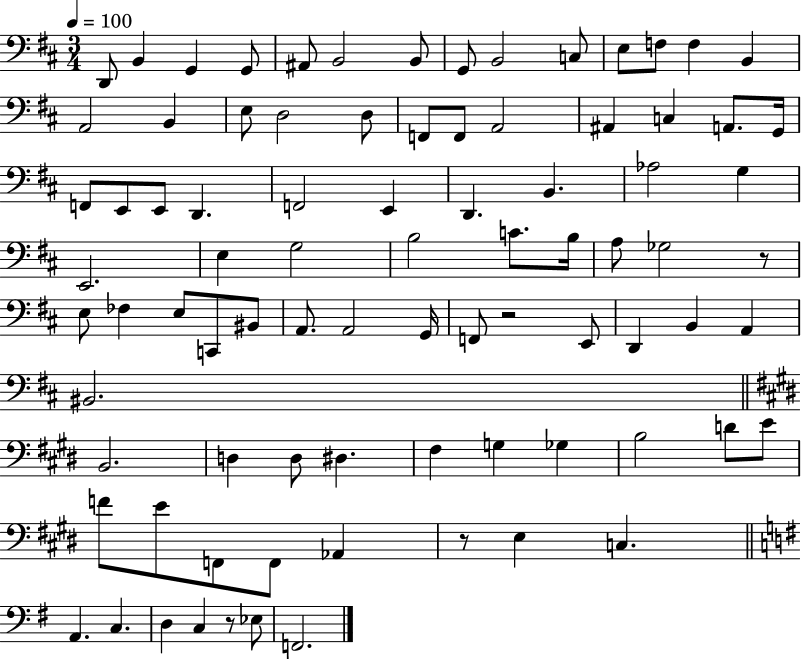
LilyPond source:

{
  \clef bass
  \numericTimeSignature
  \time 3/4
  \key d \major
  \tempo 4 = 100
  d,8 b,4 g,4 g,8 | ais,8 b,2 b,8 | g,8 b,2 c8 | e8 f8 f4 b,4 | \break a,2 b,4 | e8 d2 d8 | f,8 f,8 a,2 | ais,4 c4 a,8. g,16 | \break f,8 e,8 e,8 d,4. | f,2 e,4 | d,4. b,4. | aes2 g4 | \break e,2. | e4 g2 | b2 c'8. b16 | a8 ges2 r8 | \break e8 fes4 e8 c,8 bis,8 | a,8. a,2 g,16 | f,8 r2 e,8 | d,4 b,4 a,4 | \break bis,2. | \bar "||" \break \key e \major b,2. | d4 d8 dis4. | fis4 g4 ges4 | b2 d'8 e'8 | \break f'8 e'8 f,8 f,8 aes,4 | r8 e4 c4. | \bar "||" \break \key g \major a,4. c4. | d4 c4 r8 ees8 | f,2. | \bar "|."
}